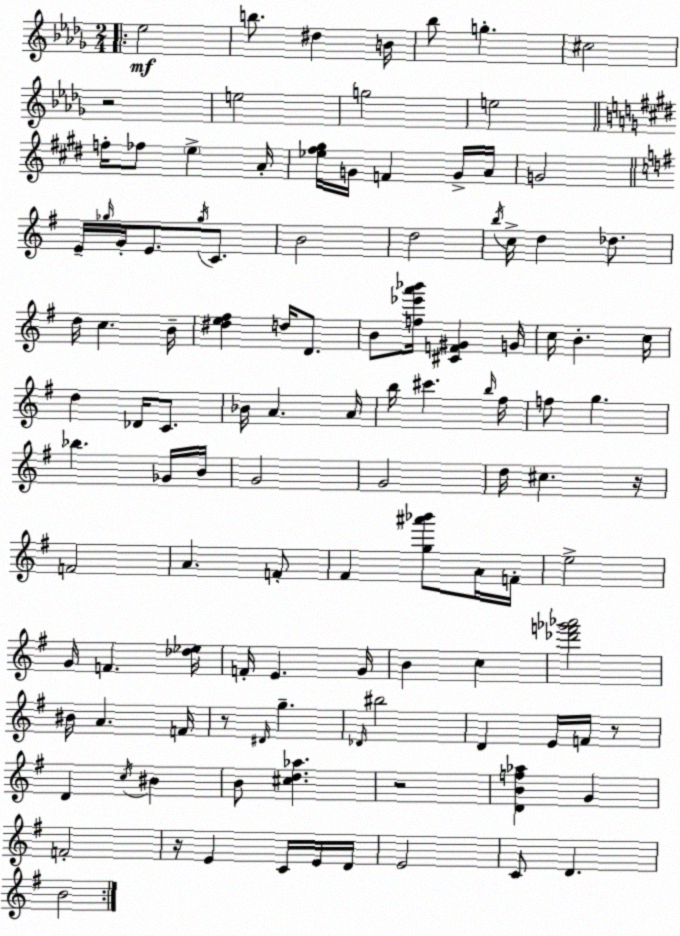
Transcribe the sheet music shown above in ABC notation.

X:1
T:
M:2/4
L:1/8
K:Bbm
|: !mf!e4 | =b3/2 ^d2 =B/2 | b .=g3 | ^c4 |
z4 | =e4 | =g4 | =e4 ||
K:E
.=f/2 _f !accent!e2 .A/2 | [_efg]/2 =G/2 =F2 !accent!=G/2 A/2 | =G4 ||
K:G
!tenuto!E/2 {_g/2} .=G/2 E3/2 {/_g/2} C3/2 | B4 | d4 | {/b/2} !accent!c/2 d2 _d3/2 |
d/2 c3 !tenuto!B/2 | [^def]2 =d/2 =D3/2 | B [=f_e'a'_b']/2 [^C=F^G]2 =G/2 | c/2 .B3 c/2 |
d2 _D/2 C3/2 | _B/2 A3 A/2 | b/2 ^c'3 {b/2} f/2 | =f g3 |
_b3 _G/2 =B/2 | G4 | G4 | d/2 ^c3 z/2 |
=F4 | A3 .=F | F2 [g^a'_b'] =A/2 .=F/2 | !accent!e4 |
G/2 =F3 [_d_e]/2 | .=F/2 E3 G/2 | B2 c2 | [_d'=f'_g'_a']4 |
^B/2 A3 =F/2 | z {^D/2} !tenuto!g3 | {_D/2} ^b4 | D2 E/2 =F/2 z |
D2 {/c/2} ^B2 | B [^cd_a]3 | z4 | [DB=f_a]2 G2 |
.=F4 | z/2 E2 C/2 E/2 D/2 | E4 | C D3 |
B4 :|